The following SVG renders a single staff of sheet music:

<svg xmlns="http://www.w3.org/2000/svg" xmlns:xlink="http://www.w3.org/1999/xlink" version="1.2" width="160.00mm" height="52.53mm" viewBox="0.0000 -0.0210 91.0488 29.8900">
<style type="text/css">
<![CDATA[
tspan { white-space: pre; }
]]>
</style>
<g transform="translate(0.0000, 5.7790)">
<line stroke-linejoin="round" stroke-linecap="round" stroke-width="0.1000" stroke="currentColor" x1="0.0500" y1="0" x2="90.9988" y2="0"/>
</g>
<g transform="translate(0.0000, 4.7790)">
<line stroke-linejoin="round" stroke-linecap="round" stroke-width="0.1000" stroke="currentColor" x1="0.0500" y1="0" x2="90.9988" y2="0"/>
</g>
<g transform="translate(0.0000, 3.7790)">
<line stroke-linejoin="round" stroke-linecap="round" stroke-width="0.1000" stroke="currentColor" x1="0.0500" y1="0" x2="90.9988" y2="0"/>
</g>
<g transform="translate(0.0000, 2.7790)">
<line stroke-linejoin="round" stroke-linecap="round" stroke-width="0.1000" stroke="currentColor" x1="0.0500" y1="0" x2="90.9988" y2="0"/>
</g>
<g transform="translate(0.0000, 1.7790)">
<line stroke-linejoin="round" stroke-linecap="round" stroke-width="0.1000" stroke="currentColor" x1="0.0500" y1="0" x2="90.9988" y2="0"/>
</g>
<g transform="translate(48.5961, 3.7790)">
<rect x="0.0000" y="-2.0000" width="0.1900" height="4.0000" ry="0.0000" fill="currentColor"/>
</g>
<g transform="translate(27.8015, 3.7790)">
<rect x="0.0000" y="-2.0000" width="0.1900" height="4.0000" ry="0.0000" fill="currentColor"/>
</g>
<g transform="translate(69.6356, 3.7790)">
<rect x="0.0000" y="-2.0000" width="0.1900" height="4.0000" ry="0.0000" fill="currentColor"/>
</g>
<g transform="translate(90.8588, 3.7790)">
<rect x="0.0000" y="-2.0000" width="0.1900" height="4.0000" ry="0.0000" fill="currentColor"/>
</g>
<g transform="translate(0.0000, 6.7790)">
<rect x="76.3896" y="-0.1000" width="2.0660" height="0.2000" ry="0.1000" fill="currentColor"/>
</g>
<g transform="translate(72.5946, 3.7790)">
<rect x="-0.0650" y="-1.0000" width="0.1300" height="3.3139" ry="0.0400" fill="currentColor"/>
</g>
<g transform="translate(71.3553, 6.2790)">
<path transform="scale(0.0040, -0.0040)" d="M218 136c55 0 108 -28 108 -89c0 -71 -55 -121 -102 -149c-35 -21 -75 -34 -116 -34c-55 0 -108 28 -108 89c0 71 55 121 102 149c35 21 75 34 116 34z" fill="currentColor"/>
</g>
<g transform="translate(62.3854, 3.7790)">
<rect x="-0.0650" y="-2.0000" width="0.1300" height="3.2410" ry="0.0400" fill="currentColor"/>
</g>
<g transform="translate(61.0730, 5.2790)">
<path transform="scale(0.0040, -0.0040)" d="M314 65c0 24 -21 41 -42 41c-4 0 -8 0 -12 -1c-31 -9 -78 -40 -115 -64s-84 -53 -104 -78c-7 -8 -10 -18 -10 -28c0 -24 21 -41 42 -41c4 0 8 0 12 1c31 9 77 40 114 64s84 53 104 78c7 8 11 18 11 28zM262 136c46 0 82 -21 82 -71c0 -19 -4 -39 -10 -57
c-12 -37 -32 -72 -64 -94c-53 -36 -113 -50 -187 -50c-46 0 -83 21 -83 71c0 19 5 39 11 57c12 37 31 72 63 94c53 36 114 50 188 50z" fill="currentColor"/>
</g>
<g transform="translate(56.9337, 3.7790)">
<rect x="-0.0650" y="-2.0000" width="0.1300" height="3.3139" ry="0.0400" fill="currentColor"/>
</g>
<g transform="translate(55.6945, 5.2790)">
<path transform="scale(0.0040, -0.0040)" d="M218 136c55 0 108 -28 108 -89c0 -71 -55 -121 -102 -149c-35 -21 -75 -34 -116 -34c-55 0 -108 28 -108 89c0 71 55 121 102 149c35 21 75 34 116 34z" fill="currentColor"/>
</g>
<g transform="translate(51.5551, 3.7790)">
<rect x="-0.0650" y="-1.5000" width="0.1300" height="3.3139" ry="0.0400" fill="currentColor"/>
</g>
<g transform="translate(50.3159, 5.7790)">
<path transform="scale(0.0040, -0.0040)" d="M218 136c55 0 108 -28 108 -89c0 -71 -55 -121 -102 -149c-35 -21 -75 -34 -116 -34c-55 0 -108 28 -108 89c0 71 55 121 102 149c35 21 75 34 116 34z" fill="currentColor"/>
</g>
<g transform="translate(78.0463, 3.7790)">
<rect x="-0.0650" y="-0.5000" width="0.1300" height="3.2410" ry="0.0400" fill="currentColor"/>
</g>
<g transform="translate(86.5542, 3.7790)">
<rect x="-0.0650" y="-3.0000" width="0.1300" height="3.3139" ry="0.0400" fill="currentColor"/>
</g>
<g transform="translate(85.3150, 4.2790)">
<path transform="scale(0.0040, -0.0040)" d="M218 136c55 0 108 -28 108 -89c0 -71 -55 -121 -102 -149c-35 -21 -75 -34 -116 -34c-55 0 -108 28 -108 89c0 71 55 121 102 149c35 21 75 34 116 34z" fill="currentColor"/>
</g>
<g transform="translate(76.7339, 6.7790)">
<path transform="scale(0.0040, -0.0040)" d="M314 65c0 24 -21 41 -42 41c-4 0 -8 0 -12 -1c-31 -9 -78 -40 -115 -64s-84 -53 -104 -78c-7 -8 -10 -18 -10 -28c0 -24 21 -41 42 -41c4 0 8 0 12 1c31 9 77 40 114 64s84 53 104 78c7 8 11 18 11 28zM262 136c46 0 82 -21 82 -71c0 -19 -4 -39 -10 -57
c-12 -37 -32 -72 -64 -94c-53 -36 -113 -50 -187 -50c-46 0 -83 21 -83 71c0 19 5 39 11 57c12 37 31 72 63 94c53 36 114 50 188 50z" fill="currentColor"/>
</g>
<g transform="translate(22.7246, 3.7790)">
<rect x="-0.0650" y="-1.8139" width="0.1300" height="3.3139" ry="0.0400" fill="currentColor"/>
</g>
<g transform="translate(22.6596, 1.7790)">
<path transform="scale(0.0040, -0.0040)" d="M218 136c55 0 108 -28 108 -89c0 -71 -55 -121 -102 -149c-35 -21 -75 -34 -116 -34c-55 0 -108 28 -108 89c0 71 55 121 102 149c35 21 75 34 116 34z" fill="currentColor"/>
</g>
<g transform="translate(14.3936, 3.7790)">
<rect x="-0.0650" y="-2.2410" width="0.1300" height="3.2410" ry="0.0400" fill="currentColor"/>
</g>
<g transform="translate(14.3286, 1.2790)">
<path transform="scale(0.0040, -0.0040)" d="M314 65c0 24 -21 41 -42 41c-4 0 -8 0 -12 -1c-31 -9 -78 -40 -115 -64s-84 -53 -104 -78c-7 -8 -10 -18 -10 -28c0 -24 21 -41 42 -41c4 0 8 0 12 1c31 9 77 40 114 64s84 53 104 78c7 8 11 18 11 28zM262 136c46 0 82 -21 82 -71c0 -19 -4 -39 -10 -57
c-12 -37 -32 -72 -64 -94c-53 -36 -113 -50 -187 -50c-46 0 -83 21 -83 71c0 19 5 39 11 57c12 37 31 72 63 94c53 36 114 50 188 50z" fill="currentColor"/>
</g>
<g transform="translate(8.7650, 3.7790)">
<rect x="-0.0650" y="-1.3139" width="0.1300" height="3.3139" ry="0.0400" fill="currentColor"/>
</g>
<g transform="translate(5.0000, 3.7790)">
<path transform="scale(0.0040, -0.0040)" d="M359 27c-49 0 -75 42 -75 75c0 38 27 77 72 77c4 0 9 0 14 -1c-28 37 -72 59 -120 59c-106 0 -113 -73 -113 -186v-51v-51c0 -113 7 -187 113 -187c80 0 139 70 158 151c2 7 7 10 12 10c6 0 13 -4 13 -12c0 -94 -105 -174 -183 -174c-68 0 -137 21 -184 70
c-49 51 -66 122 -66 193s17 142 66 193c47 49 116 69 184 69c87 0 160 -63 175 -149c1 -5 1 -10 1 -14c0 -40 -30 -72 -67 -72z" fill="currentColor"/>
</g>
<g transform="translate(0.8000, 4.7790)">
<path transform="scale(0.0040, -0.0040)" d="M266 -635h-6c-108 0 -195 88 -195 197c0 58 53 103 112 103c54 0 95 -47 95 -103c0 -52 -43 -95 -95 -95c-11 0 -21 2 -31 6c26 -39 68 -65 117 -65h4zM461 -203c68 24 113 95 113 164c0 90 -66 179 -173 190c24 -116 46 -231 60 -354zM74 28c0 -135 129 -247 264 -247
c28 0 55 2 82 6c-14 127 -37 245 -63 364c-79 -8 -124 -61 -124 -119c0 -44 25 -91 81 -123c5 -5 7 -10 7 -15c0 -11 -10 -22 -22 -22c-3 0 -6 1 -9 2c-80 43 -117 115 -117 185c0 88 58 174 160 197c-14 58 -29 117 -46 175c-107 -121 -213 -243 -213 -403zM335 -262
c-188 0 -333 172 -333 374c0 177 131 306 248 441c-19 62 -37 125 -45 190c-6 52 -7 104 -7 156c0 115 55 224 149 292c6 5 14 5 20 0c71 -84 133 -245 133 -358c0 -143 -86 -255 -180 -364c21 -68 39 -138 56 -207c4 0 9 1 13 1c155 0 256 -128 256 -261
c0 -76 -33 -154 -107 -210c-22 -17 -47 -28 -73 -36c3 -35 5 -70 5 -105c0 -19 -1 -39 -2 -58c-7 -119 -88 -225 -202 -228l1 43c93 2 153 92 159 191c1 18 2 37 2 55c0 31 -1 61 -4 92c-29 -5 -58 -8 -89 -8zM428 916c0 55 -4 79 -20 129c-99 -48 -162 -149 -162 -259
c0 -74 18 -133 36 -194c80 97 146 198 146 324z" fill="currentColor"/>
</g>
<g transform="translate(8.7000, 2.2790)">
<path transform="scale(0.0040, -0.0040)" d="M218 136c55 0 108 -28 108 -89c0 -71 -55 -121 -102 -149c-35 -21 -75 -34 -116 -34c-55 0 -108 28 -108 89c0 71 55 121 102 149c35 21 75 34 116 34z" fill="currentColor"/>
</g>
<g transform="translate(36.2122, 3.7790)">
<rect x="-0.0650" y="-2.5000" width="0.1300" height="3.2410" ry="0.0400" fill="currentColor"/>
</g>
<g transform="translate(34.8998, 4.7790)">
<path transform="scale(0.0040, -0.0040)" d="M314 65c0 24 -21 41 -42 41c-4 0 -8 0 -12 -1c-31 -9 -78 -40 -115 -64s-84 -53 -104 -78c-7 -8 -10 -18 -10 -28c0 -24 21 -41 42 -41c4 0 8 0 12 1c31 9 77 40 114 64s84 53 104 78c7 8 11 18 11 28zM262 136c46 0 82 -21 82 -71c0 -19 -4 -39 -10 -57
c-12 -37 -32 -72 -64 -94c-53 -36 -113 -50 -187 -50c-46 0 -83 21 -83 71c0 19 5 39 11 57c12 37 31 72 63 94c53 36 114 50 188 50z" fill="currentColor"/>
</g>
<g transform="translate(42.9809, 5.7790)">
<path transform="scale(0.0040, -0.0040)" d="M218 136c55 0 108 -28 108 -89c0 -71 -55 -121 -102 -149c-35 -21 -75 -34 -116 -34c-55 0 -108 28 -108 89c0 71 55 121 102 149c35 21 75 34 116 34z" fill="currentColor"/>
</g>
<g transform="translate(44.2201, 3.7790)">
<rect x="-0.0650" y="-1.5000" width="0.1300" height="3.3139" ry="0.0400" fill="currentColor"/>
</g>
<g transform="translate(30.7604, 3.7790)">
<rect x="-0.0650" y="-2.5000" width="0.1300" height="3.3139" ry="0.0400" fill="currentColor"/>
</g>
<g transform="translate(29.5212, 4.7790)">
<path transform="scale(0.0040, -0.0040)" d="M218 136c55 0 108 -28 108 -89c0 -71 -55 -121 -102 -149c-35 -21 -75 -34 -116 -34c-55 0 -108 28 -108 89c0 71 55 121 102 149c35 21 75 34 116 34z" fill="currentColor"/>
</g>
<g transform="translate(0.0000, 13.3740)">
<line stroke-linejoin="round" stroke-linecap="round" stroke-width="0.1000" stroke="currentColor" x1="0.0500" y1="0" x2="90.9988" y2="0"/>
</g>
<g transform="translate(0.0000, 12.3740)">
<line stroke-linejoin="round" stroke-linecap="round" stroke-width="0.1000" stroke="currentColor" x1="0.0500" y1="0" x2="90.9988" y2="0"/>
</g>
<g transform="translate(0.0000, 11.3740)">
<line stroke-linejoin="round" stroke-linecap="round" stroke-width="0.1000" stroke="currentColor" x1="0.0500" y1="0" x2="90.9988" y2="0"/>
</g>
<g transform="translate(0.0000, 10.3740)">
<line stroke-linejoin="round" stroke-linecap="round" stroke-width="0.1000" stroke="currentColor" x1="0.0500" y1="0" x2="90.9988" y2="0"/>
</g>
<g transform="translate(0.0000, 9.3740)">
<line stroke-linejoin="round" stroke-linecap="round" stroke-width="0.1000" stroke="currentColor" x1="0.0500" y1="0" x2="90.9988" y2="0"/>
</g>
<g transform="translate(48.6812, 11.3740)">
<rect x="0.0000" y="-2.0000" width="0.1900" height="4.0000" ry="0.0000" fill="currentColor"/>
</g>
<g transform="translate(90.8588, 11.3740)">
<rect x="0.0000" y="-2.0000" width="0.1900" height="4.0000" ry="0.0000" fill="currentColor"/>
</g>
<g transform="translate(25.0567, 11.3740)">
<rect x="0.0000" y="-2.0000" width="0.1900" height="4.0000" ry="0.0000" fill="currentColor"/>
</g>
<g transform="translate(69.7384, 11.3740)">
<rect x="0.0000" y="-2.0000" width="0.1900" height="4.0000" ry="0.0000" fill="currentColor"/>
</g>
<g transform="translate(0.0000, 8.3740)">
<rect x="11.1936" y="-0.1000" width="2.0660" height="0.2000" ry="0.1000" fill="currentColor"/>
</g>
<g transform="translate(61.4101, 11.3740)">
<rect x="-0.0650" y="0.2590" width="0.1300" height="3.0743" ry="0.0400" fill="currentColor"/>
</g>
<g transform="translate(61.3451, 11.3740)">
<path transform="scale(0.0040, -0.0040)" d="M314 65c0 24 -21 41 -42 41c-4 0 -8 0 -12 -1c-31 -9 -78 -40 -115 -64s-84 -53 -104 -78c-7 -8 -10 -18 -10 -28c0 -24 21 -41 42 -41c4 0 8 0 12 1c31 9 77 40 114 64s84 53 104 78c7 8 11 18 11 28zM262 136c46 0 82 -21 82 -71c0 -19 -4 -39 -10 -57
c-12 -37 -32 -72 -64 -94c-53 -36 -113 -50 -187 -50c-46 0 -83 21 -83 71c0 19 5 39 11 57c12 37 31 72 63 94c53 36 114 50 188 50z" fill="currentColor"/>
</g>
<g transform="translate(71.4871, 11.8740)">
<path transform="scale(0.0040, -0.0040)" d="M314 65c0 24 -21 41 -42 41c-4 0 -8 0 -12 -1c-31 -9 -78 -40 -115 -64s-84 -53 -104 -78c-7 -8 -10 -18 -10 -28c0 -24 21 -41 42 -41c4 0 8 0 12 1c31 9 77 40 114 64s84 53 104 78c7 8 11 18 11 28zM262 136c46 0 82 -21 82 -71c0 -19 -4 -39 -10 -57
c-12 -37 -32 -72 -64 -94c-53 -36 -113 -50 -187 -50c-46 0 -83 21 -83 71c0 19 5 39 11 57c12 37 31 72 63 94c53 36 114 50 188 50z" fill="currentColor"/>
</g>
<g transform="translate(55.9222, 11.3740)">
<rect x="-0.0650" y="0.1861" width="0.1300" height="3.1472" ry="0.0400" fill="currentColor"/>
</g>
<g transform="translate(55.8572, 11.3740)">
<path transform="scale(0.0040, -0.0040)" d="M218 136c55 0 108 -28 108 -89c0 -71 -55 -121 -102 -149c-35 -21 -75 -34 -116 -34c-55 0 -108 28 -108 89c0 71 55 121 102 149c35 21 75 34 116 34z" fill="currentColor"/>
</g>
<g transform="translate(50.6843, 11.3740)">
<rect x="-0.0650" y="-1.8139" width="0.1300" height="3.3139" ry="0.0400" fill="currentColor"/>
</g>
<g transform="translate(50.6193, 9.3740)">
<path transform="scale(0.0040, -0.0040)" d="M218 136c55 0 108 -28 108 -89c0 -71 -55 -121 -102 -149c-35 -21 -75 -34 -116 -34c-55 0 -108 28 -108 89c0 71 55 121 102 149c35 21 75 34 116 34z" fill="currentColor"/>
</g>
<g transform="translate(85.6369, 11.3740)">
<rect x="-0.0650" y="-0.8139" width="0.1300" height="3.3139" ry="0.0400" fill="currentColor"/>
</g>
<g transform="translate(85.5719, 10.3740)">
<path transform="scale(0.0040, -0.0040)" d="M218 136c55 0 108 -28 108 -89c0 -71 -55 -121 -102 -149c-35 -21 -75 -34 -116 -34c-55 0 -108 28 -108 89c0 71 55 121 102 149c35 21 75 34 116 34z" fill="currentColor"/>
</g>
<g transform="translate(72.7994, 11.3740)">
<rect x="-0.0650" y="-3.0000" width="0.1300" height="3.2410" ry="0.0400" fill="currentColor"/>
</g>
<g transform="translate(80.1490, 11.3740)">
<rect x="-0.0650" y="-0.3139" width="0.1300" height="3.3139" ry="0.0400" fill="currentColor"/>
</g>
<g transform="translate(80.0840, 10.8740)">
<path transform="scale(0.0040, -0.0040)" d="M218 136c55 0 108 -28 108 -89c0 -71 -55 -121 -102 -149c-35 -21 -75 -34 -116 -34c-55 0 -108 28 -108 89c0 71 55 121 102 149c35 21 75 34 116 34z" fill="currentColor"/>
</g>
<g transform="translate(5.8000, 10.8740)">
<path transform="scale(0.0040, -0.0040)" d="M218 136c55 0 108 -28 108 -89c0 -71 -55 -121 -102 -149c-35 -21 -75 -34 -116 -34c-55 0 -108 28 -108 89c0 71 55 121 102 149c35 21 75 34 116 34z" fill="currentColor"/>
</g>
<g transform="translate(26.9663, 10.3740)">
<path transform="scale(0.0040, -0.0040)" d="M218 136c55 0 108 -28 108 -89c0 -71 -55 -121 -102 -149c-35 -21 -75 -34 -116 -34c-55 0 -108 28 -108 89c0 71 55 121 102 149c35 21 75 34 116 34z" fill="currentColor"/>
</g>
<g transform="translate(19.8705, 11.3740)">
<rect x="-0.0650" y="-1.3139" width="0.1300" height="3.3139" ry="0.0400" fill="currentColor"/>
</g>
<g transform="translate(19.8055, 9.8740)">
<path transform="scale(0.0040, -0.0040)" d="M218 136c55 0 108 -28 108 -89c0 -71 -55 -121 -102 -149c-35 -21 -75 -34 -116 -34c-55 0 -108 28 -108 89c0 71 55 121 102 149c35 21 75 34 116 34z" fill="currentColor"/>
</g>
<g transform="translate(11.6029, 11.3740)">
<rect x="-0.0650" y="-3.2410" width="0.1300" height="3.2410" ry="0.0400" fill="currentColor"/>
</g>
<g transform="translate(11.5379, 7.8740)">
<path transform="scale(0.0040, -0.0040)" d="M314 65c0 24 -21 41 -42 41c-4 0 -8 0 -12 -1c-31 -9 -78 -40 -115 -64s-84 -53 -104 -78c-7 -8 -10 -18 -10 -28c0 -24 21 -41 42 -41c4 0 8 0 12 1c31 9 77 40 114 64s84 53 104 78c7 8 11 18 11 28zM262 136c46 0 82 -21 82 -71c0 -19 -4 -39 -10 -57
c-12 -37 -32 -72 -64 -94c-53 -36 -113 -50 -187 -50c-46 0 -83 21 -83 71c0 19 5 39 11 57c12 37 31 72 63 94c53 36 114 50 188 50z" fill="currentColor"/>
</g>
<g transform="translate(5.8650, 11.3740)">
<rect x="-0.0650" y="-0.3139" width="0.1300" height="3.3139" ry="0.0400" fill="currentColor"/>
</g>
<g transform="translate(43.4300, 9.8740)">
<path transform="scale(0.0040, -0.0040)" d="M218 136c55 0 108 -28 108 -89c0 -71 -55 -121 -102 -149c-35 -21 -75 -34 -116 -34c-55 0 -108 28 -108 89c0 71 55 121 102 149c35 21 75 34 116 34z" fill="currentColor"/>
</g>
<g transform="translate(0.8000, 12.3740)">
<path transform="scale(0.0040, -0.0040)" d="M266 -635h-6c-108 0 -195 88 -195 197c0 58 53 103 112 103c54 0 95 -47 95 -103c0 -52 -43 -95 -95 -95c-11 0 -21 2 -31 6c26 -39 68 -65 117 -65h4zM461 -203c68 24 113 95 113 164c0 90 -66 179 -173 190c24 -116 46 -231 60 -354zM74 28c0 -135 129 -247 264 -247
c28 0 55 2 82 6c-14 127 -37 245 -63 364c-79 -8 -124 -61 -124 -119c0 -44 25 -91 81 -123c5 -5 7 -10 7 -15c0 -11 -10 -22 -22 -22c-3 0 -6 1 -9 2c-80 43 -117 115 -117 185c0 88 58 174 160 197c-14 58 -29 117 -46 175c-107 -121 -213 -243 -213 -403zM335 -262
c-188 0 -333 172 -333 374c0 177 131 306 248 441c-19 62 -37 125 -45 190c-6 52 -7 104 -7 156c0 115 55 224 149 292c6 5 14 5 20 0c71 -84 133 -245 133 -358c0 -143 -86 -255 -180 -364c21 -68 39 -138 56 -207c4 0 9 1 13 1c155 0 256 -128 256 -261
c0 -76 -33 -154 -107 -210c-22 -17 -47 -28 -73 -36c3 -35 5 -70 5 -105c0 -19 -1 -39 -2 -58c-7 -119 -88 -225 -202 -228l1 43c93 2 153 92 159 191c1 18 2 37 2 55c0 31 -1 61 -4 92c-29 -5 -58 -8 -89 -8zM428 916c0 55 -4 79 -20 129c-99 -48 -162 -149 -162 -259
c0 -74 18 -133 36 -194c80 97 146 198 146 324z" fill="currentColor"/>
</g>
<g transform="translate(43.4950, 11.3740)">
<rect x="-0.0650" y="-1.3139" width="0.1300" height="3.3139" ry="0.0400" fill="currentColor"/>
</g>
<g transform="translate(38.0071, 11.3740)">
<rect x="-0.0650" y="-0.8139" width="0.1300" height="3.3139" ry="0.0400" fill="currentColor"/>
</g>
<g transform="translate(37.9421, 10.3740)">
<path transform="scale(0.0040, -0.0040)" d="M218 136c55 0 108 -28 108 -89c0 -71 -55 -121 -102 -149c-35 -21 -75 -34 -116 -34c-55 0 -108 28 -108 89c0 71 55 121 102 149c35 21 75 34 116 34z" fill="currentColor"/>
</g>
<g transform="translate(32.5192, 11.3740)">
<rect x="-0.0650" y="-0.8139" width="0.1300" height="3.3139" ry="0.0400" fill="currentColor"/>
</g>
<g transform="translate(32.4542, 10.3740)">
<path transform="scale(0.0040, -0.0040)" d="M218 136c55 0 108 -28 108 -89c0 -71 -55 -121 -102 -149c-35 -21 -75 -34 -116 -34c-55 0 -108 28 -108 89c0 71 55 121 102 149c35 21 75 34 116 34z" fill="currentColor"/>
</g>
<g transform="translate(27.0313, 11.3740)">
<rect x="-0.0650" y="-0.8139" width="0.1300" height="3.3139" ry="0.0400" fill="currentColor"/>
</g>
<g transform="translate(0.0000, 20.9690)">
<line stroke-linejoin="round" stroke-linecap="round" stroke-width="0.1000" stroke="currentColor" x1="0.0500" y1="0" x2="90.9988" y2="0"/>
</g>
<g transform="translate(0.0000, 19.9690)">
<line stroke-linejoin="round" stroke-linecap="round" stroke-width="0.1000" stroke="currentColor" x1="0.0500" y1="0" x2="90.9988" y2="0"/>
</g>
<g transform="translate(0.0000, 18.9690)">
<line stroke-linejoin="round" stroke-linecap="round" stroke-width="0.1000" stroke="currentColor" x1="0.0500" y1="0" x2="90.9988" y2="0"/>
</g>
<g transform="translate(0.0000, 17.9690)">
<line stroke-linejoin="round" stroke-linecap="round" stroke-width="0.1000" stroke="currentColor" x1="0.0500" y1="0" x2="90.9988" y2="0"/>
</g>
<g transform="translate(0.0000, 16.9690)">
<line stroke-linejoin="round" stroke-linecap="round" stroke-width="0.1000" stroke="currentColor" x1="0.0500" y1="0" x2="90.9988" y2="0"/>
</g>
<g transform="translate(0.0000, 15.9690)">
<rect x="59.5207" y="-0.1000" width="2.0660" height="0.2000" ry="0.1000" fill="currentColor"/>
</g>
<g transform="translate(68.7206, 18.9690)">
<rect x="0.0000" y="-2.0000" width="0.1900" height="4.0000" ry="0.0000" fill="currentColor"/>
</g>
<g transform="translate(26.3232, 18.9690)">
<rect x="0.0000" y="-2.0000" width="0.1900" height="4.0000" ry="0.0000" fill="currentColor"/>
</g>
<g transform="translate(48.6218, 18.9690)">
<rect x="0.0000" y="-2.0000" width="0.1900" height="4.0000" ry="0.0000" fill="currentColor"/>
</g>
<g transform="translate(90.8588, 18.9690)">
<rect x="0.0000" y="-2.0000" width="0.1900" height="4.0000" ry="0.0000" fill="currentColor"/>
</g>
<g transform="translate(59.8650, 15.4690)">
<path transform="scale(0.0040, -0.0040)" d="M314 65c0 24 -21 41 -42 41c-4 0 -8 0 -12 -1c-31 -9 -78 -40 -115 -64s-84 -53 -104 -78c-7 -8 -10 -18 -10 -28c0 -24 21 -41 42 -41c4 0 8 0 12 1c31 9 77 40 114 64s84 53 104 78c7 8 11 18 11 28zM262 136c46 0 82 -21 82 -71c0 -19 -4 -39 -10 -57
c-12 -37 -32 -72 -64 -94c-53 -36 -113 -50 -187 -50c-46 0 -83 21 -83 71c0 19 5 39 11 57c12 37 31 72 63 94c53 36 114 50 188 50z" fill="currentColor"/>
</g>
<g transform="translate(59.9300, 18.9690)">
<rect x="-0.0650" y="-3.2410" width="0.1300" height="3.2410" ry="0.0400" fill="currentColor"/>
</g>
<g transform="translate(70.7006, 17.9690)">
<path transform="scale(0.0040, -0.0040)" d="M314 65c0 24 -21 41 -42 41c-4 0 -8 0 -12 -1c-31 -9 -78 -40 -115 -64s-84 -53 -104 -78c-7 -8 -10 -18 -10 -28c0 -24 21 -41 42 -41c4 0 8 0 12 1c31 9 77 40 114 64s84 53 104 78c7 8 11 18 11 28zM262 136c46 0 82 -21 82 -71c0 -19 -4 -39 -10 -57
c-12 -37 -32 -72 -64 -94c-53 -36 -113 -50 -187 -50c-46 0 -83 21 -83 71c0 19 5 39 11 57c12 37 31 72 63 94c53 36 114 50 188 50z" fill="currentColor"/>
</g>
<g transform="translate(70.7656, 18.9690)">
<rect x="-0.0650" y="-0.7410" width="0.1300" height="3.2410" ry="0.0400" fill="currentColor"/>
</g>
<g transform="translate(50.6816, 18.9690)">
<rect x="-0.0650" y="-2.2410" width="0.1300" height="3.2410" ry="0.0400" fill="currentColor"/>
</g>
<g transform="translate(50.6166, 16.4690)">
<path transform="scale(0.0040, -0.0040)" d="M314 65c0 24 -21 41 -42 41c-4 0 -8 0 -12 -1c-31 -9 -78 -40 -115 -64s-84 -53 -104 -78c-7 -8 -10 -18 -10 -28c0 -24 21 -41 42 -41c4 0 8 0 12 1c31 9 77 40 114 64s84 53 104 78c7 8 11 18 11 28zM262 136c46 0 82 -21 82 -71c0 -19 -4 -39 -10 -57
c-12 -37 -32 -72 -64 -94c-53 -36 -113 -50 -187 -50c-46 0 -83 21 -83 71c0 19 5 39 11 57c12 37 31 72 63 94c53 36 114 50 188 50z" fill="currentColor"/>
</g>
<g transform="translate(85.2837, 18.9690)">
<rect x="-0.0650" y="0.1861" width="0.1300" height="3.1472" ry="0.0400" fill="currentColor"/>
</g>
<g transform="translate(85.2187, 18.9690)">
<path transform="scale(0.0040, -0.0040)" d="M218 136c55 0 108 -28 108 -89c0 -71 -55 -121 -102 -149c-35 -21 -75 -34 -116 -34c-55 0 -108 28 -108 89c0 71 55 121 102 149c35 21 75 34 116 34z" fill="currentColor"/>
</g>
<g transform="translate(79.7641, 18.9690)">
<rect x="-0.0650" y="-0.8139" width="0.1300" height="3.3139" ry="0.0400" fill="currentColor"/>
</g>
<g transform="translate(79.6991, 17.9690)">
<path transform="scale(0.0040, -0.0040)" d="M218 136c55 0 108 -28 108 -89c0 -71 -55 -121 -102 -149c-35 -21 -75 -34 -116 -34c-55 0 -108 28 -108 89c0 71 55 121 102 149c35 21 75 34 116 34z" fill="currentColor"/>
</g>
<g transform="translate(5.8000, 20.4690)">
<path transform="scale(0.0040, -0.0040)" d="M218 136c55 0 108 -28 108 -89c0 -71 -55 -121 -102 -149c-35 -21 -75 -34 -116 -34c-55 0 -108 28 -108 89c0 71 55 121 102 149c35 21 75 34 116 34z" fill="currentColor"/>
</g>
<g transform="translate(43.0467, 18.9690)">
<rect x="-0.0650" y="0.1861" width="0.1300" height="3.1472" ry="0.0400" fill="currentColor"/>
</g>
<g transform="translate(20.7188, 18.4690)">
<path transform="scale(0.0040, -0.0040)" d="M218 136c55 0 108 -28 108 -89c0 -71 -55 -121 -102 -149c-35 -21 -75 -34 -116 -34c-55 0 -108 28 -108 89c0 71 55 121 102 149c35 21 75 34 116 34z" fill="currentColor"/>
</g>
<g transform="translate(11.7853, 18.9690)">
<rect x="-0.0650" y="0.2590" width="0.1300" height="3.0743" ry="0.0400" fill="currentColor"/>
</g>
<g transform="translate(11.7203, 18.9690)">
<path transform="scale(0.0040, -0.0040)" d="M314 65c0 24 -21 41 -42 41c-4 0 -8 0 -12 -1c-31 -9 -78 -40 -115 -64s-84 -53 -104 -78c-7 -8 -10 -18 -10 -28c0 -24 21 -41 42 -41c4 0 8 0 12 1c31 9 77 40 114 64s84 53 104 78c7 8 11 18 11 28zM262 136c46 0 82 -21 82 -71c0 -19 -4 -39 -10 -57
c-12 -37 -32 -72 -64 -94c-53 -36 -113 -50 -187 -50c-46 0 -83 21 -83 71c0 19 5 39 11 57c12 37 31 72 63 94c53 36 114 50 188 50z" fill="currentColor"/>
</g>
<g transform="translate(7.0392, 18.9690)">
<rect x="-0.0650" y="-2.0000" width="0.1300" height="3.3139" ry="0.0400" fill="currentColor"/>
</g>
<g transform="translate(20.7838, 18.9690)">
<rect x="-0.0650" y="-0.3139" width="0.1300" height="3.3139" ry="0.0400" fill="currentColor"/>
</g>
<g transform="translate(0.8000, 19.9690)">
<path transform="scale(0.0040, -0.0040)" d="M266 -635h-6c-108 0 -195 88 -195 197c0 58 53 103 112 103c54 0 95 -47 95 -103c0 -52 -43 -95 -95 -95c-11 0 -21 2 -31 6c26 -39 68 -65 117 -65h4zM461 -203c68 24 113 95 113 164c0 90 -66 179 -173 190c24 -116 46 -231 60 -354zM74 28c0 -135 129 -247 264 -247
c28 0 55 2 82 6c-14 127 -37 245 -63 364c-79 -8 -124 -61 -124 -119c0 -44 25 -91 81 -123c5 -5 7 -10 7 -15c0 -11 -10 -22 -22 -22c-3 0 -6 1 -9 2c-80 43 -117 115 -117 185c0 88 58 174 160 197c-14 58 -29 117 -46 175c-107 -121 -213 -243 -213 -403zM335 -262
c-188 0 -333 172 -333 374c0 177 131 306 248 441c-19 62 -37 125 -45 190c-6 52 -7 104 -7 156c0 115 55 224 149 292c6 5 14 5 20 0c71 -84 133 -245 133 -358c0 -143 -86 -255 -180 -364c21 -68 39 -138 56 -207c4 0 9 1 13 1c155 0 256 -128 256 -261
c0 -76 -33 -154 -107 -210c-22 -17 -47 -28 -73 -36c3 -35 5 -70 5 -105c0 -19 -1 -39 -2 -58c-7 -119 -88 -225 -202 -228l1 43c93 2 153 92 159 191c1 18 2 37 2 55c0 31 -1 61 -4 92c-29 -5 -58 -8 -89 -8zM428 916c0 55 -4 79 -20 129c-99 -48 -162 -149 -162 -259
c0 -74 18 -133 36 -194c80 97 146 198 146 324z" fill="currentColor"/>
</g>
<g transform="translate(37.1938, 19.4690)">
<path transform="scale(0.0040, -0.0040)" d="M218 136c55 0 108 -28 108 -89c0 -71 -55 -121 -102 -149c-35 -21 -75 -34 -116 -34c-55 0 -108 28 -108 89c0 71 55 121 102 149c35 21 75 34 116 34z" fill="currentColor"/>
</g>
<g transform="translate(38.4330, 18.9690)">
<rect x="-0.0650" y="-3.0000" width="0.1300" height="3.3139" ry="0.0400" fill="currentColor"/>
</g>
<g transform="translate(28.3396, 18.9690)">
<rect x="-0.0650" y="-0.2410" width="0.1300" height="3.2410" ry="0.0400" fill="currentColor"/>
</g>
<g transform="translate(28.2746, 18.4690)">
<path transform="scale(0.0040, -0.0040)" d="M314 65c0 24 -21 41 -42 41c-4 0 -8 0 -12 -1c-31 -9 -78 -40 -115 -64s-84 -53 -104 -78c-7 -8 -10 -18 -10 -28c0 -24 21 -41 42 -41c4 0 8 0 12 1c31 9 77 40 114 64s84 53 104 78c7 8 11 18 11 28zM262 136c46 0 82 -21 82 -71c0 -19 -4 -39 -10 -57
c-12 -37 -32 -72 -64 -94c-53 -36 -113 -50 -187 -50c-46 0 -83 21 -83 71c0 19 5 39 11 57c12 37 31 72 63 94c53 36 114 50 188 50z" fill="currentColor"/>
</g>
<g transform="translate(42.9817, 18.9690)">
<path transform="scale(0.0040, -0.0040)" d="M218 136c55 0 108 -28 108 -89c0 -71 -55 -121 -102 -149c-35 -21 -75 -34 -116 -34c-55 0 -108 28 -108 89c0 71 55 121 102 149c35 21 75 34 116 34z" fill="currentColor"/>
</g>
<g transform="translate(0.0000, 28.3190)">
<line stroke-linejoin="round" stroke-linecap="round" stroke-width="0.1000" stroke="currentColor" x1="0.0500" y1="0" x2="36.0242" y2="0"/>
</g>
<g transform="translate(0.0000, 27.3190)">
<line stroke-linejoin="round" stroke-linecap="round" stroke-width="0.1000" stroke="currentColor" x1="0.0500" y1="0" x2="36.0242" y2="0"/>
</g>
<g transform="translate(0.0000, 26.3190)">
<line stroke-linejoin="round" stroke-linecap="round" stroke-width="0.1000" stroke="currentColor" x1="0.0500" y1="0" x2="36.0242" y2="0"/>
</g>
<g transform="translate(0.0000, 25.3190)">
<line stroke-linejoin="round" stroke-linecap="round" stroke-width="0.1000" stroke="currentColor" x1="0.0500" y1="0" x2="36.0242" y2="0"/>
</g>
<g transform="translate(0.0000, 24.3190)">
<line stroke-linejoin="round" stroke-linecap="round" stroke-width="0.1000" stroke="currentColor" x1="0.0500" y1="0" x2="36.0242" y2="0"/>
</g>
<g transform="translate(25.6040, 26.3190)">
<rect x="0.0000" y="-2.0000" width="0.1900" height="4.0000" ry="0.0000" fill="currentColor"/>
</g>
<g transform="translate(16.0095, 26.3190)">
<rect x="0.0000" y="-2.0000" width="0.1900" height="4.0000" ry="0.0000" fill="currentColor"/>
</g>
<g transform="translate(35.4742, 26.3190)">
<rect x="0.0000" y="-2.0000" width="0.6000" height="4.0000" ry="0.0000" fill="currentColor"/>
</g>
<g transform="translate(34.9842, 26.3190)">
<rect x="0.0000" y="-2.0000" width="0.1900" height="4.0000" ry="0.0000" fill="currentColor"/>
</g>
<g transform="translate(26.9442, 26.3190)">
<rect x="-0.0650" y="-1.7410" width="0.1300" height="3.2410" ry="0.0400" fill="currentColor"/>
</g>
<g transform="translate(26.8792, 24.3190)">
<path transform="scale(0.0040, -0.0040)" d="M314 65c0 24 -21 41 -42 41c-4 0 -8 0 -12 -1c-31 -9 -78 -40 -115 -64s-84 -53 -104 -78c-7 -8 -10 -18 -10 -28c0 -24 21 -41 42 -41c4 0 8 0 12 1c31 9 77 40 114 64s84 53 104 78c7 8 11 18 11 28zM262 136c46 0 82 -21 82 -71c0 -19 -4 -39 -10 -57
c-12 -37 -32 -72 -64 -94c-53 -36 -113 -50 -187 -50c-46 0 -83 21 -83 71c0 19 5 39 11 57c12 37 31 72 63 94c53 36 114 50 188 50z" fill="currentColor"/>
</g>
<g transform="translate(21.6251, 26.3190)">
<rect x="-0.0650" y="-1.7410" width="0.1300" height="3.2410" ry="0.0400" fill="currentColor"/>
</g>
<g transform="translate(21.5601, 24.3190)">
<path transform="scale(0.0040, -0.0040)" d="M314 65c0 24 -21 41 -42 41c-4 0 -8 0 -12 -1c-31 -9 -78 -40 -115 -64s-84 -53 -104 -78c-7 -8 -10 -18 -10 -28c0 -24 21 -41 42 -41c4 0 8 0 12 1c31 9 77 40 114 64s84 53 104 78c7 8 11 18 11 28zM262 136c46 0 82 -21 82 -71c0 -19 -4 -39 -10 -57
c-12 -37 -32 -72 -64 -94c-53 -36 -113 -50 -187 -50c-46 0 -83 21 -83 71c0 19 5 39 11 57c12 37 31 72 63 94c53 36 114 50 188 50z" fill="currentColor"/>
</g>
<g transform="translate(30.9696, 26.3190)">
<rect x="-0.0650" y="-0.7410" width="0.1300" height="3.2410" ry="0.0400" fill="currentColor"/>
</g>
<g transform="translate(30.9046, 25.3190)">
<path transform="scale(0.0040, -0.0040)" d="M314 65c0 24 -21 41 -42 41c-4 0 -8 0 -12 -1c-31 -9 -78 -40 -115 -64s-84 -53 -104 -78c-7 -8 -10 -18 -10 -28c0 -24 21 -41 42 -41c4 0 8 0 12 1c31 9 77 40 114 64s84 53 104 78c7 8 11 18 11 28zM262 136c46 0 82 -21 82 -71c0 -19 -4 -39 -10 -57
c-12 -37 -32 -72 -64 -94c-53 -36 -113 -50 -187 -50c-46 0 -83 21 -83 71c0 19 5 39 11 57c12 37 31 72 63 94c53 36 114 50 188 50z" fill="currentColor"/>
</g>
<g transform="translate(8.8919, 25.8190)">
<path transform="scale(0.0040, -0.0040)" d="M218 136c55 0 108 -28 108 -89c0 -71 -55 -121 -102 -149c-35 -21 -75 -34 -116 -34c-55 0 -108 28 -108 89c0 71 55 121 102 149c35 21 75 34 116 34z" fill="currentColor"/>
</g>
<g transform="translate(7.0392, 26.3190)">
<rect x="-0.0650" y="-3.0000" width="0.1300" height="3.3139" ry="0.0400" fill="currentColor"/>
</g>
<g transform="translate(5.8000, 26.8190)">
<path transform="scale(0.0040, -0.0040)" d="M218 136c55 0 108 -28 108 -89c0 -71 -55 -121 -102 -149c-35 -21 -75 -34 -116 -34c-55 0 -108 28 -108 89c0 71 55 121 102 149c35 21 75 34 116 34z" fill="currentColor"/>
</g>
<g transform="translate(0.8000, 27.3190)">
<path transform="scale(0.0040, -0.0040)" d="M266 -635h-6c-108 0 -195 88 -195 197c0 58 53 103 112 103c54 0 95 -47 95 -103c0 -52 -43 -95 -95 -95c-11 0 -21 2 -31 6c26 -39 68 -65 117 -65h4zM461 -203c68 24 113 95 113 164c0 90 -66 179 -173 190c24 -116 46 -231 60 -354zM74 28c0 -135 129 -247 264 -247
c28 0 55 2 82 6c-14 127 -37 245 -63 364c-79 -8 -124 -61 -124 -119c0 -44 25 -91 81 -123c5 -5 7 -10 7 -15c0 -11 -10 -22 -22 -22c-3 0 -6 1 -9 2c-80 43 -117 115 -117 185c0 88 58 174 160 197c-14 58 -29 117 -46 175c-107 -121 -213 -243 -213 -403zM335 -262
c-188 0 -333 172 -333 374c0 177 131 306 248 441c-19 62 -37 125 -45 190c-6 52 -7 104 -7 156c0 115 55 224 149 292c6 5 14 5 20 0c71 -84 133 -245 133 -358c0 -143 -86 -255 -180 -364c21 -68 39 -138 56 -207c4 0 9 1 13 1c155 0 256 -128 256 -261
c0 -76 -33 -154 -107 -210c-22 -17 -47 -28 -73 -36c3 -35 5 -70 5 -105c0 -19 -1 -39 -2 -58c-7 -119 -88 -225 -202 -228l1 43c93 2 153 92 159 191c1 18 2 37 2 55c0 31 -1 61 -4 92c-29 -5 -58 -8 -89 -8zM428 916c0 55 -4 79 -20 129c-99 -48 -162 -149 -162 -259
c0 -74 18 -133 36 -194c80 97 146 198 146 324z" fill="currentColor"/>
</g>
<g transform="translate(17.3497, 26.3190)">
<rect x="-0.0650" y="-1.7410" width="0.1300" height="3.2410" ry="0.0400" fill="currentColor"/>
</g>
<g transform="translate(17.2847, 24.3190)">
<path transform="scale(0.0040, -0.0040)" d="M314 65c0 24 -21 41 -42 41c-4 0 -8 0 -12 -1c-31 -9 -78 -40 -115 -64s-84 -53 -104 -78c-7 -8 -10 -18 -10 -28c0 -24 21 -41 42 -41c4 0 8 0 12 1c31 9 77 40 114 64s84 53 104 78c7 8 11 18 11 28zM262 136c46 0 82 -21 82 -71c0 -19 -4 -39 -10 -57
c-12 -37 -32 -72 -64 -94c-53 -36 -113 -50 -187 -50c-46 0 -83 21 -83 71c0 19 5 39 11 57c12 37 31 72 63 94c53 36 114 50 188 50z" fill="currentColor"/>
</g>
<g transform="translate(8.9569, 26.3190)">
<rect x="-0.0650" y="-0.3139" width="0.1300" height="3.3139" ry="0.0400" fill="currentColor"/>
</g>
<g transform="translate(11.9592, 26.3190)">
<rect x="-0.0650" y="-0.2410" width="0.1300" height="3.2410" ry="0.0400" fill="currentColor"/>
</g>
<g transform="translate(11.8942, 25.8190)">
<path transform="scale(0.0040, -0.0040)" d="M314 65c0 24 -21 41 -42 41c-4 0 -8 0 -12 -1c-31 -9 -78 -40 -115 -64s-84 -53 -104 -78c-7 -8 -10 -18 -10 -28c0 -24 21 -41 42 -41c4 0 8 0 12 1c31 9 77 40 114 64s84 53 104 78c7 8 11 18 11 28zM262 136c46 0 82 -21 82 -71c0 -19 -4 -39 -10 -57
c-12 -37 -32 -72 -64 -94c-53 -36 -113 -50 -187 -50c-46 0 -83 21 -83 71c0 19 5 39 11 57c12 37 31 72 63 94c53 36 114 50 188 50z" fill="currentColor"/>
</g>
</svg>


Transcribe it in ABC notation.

X:1
T:
M:C
L:1/8
K:C
e2 g4 f2 | G2 G4 E2 | E2 F2 F4 | D2 C4 A2 |
c2 b4 e2 | d2 d2 d2 e2 | f2 B2 B4 | A4 c2 d2 |
F2 B4 c2 | c4 A2 B2 | g4 b4 | d4 d2 B2 |
A2 c2 c4 | f4 f4 | f4 d4 |]